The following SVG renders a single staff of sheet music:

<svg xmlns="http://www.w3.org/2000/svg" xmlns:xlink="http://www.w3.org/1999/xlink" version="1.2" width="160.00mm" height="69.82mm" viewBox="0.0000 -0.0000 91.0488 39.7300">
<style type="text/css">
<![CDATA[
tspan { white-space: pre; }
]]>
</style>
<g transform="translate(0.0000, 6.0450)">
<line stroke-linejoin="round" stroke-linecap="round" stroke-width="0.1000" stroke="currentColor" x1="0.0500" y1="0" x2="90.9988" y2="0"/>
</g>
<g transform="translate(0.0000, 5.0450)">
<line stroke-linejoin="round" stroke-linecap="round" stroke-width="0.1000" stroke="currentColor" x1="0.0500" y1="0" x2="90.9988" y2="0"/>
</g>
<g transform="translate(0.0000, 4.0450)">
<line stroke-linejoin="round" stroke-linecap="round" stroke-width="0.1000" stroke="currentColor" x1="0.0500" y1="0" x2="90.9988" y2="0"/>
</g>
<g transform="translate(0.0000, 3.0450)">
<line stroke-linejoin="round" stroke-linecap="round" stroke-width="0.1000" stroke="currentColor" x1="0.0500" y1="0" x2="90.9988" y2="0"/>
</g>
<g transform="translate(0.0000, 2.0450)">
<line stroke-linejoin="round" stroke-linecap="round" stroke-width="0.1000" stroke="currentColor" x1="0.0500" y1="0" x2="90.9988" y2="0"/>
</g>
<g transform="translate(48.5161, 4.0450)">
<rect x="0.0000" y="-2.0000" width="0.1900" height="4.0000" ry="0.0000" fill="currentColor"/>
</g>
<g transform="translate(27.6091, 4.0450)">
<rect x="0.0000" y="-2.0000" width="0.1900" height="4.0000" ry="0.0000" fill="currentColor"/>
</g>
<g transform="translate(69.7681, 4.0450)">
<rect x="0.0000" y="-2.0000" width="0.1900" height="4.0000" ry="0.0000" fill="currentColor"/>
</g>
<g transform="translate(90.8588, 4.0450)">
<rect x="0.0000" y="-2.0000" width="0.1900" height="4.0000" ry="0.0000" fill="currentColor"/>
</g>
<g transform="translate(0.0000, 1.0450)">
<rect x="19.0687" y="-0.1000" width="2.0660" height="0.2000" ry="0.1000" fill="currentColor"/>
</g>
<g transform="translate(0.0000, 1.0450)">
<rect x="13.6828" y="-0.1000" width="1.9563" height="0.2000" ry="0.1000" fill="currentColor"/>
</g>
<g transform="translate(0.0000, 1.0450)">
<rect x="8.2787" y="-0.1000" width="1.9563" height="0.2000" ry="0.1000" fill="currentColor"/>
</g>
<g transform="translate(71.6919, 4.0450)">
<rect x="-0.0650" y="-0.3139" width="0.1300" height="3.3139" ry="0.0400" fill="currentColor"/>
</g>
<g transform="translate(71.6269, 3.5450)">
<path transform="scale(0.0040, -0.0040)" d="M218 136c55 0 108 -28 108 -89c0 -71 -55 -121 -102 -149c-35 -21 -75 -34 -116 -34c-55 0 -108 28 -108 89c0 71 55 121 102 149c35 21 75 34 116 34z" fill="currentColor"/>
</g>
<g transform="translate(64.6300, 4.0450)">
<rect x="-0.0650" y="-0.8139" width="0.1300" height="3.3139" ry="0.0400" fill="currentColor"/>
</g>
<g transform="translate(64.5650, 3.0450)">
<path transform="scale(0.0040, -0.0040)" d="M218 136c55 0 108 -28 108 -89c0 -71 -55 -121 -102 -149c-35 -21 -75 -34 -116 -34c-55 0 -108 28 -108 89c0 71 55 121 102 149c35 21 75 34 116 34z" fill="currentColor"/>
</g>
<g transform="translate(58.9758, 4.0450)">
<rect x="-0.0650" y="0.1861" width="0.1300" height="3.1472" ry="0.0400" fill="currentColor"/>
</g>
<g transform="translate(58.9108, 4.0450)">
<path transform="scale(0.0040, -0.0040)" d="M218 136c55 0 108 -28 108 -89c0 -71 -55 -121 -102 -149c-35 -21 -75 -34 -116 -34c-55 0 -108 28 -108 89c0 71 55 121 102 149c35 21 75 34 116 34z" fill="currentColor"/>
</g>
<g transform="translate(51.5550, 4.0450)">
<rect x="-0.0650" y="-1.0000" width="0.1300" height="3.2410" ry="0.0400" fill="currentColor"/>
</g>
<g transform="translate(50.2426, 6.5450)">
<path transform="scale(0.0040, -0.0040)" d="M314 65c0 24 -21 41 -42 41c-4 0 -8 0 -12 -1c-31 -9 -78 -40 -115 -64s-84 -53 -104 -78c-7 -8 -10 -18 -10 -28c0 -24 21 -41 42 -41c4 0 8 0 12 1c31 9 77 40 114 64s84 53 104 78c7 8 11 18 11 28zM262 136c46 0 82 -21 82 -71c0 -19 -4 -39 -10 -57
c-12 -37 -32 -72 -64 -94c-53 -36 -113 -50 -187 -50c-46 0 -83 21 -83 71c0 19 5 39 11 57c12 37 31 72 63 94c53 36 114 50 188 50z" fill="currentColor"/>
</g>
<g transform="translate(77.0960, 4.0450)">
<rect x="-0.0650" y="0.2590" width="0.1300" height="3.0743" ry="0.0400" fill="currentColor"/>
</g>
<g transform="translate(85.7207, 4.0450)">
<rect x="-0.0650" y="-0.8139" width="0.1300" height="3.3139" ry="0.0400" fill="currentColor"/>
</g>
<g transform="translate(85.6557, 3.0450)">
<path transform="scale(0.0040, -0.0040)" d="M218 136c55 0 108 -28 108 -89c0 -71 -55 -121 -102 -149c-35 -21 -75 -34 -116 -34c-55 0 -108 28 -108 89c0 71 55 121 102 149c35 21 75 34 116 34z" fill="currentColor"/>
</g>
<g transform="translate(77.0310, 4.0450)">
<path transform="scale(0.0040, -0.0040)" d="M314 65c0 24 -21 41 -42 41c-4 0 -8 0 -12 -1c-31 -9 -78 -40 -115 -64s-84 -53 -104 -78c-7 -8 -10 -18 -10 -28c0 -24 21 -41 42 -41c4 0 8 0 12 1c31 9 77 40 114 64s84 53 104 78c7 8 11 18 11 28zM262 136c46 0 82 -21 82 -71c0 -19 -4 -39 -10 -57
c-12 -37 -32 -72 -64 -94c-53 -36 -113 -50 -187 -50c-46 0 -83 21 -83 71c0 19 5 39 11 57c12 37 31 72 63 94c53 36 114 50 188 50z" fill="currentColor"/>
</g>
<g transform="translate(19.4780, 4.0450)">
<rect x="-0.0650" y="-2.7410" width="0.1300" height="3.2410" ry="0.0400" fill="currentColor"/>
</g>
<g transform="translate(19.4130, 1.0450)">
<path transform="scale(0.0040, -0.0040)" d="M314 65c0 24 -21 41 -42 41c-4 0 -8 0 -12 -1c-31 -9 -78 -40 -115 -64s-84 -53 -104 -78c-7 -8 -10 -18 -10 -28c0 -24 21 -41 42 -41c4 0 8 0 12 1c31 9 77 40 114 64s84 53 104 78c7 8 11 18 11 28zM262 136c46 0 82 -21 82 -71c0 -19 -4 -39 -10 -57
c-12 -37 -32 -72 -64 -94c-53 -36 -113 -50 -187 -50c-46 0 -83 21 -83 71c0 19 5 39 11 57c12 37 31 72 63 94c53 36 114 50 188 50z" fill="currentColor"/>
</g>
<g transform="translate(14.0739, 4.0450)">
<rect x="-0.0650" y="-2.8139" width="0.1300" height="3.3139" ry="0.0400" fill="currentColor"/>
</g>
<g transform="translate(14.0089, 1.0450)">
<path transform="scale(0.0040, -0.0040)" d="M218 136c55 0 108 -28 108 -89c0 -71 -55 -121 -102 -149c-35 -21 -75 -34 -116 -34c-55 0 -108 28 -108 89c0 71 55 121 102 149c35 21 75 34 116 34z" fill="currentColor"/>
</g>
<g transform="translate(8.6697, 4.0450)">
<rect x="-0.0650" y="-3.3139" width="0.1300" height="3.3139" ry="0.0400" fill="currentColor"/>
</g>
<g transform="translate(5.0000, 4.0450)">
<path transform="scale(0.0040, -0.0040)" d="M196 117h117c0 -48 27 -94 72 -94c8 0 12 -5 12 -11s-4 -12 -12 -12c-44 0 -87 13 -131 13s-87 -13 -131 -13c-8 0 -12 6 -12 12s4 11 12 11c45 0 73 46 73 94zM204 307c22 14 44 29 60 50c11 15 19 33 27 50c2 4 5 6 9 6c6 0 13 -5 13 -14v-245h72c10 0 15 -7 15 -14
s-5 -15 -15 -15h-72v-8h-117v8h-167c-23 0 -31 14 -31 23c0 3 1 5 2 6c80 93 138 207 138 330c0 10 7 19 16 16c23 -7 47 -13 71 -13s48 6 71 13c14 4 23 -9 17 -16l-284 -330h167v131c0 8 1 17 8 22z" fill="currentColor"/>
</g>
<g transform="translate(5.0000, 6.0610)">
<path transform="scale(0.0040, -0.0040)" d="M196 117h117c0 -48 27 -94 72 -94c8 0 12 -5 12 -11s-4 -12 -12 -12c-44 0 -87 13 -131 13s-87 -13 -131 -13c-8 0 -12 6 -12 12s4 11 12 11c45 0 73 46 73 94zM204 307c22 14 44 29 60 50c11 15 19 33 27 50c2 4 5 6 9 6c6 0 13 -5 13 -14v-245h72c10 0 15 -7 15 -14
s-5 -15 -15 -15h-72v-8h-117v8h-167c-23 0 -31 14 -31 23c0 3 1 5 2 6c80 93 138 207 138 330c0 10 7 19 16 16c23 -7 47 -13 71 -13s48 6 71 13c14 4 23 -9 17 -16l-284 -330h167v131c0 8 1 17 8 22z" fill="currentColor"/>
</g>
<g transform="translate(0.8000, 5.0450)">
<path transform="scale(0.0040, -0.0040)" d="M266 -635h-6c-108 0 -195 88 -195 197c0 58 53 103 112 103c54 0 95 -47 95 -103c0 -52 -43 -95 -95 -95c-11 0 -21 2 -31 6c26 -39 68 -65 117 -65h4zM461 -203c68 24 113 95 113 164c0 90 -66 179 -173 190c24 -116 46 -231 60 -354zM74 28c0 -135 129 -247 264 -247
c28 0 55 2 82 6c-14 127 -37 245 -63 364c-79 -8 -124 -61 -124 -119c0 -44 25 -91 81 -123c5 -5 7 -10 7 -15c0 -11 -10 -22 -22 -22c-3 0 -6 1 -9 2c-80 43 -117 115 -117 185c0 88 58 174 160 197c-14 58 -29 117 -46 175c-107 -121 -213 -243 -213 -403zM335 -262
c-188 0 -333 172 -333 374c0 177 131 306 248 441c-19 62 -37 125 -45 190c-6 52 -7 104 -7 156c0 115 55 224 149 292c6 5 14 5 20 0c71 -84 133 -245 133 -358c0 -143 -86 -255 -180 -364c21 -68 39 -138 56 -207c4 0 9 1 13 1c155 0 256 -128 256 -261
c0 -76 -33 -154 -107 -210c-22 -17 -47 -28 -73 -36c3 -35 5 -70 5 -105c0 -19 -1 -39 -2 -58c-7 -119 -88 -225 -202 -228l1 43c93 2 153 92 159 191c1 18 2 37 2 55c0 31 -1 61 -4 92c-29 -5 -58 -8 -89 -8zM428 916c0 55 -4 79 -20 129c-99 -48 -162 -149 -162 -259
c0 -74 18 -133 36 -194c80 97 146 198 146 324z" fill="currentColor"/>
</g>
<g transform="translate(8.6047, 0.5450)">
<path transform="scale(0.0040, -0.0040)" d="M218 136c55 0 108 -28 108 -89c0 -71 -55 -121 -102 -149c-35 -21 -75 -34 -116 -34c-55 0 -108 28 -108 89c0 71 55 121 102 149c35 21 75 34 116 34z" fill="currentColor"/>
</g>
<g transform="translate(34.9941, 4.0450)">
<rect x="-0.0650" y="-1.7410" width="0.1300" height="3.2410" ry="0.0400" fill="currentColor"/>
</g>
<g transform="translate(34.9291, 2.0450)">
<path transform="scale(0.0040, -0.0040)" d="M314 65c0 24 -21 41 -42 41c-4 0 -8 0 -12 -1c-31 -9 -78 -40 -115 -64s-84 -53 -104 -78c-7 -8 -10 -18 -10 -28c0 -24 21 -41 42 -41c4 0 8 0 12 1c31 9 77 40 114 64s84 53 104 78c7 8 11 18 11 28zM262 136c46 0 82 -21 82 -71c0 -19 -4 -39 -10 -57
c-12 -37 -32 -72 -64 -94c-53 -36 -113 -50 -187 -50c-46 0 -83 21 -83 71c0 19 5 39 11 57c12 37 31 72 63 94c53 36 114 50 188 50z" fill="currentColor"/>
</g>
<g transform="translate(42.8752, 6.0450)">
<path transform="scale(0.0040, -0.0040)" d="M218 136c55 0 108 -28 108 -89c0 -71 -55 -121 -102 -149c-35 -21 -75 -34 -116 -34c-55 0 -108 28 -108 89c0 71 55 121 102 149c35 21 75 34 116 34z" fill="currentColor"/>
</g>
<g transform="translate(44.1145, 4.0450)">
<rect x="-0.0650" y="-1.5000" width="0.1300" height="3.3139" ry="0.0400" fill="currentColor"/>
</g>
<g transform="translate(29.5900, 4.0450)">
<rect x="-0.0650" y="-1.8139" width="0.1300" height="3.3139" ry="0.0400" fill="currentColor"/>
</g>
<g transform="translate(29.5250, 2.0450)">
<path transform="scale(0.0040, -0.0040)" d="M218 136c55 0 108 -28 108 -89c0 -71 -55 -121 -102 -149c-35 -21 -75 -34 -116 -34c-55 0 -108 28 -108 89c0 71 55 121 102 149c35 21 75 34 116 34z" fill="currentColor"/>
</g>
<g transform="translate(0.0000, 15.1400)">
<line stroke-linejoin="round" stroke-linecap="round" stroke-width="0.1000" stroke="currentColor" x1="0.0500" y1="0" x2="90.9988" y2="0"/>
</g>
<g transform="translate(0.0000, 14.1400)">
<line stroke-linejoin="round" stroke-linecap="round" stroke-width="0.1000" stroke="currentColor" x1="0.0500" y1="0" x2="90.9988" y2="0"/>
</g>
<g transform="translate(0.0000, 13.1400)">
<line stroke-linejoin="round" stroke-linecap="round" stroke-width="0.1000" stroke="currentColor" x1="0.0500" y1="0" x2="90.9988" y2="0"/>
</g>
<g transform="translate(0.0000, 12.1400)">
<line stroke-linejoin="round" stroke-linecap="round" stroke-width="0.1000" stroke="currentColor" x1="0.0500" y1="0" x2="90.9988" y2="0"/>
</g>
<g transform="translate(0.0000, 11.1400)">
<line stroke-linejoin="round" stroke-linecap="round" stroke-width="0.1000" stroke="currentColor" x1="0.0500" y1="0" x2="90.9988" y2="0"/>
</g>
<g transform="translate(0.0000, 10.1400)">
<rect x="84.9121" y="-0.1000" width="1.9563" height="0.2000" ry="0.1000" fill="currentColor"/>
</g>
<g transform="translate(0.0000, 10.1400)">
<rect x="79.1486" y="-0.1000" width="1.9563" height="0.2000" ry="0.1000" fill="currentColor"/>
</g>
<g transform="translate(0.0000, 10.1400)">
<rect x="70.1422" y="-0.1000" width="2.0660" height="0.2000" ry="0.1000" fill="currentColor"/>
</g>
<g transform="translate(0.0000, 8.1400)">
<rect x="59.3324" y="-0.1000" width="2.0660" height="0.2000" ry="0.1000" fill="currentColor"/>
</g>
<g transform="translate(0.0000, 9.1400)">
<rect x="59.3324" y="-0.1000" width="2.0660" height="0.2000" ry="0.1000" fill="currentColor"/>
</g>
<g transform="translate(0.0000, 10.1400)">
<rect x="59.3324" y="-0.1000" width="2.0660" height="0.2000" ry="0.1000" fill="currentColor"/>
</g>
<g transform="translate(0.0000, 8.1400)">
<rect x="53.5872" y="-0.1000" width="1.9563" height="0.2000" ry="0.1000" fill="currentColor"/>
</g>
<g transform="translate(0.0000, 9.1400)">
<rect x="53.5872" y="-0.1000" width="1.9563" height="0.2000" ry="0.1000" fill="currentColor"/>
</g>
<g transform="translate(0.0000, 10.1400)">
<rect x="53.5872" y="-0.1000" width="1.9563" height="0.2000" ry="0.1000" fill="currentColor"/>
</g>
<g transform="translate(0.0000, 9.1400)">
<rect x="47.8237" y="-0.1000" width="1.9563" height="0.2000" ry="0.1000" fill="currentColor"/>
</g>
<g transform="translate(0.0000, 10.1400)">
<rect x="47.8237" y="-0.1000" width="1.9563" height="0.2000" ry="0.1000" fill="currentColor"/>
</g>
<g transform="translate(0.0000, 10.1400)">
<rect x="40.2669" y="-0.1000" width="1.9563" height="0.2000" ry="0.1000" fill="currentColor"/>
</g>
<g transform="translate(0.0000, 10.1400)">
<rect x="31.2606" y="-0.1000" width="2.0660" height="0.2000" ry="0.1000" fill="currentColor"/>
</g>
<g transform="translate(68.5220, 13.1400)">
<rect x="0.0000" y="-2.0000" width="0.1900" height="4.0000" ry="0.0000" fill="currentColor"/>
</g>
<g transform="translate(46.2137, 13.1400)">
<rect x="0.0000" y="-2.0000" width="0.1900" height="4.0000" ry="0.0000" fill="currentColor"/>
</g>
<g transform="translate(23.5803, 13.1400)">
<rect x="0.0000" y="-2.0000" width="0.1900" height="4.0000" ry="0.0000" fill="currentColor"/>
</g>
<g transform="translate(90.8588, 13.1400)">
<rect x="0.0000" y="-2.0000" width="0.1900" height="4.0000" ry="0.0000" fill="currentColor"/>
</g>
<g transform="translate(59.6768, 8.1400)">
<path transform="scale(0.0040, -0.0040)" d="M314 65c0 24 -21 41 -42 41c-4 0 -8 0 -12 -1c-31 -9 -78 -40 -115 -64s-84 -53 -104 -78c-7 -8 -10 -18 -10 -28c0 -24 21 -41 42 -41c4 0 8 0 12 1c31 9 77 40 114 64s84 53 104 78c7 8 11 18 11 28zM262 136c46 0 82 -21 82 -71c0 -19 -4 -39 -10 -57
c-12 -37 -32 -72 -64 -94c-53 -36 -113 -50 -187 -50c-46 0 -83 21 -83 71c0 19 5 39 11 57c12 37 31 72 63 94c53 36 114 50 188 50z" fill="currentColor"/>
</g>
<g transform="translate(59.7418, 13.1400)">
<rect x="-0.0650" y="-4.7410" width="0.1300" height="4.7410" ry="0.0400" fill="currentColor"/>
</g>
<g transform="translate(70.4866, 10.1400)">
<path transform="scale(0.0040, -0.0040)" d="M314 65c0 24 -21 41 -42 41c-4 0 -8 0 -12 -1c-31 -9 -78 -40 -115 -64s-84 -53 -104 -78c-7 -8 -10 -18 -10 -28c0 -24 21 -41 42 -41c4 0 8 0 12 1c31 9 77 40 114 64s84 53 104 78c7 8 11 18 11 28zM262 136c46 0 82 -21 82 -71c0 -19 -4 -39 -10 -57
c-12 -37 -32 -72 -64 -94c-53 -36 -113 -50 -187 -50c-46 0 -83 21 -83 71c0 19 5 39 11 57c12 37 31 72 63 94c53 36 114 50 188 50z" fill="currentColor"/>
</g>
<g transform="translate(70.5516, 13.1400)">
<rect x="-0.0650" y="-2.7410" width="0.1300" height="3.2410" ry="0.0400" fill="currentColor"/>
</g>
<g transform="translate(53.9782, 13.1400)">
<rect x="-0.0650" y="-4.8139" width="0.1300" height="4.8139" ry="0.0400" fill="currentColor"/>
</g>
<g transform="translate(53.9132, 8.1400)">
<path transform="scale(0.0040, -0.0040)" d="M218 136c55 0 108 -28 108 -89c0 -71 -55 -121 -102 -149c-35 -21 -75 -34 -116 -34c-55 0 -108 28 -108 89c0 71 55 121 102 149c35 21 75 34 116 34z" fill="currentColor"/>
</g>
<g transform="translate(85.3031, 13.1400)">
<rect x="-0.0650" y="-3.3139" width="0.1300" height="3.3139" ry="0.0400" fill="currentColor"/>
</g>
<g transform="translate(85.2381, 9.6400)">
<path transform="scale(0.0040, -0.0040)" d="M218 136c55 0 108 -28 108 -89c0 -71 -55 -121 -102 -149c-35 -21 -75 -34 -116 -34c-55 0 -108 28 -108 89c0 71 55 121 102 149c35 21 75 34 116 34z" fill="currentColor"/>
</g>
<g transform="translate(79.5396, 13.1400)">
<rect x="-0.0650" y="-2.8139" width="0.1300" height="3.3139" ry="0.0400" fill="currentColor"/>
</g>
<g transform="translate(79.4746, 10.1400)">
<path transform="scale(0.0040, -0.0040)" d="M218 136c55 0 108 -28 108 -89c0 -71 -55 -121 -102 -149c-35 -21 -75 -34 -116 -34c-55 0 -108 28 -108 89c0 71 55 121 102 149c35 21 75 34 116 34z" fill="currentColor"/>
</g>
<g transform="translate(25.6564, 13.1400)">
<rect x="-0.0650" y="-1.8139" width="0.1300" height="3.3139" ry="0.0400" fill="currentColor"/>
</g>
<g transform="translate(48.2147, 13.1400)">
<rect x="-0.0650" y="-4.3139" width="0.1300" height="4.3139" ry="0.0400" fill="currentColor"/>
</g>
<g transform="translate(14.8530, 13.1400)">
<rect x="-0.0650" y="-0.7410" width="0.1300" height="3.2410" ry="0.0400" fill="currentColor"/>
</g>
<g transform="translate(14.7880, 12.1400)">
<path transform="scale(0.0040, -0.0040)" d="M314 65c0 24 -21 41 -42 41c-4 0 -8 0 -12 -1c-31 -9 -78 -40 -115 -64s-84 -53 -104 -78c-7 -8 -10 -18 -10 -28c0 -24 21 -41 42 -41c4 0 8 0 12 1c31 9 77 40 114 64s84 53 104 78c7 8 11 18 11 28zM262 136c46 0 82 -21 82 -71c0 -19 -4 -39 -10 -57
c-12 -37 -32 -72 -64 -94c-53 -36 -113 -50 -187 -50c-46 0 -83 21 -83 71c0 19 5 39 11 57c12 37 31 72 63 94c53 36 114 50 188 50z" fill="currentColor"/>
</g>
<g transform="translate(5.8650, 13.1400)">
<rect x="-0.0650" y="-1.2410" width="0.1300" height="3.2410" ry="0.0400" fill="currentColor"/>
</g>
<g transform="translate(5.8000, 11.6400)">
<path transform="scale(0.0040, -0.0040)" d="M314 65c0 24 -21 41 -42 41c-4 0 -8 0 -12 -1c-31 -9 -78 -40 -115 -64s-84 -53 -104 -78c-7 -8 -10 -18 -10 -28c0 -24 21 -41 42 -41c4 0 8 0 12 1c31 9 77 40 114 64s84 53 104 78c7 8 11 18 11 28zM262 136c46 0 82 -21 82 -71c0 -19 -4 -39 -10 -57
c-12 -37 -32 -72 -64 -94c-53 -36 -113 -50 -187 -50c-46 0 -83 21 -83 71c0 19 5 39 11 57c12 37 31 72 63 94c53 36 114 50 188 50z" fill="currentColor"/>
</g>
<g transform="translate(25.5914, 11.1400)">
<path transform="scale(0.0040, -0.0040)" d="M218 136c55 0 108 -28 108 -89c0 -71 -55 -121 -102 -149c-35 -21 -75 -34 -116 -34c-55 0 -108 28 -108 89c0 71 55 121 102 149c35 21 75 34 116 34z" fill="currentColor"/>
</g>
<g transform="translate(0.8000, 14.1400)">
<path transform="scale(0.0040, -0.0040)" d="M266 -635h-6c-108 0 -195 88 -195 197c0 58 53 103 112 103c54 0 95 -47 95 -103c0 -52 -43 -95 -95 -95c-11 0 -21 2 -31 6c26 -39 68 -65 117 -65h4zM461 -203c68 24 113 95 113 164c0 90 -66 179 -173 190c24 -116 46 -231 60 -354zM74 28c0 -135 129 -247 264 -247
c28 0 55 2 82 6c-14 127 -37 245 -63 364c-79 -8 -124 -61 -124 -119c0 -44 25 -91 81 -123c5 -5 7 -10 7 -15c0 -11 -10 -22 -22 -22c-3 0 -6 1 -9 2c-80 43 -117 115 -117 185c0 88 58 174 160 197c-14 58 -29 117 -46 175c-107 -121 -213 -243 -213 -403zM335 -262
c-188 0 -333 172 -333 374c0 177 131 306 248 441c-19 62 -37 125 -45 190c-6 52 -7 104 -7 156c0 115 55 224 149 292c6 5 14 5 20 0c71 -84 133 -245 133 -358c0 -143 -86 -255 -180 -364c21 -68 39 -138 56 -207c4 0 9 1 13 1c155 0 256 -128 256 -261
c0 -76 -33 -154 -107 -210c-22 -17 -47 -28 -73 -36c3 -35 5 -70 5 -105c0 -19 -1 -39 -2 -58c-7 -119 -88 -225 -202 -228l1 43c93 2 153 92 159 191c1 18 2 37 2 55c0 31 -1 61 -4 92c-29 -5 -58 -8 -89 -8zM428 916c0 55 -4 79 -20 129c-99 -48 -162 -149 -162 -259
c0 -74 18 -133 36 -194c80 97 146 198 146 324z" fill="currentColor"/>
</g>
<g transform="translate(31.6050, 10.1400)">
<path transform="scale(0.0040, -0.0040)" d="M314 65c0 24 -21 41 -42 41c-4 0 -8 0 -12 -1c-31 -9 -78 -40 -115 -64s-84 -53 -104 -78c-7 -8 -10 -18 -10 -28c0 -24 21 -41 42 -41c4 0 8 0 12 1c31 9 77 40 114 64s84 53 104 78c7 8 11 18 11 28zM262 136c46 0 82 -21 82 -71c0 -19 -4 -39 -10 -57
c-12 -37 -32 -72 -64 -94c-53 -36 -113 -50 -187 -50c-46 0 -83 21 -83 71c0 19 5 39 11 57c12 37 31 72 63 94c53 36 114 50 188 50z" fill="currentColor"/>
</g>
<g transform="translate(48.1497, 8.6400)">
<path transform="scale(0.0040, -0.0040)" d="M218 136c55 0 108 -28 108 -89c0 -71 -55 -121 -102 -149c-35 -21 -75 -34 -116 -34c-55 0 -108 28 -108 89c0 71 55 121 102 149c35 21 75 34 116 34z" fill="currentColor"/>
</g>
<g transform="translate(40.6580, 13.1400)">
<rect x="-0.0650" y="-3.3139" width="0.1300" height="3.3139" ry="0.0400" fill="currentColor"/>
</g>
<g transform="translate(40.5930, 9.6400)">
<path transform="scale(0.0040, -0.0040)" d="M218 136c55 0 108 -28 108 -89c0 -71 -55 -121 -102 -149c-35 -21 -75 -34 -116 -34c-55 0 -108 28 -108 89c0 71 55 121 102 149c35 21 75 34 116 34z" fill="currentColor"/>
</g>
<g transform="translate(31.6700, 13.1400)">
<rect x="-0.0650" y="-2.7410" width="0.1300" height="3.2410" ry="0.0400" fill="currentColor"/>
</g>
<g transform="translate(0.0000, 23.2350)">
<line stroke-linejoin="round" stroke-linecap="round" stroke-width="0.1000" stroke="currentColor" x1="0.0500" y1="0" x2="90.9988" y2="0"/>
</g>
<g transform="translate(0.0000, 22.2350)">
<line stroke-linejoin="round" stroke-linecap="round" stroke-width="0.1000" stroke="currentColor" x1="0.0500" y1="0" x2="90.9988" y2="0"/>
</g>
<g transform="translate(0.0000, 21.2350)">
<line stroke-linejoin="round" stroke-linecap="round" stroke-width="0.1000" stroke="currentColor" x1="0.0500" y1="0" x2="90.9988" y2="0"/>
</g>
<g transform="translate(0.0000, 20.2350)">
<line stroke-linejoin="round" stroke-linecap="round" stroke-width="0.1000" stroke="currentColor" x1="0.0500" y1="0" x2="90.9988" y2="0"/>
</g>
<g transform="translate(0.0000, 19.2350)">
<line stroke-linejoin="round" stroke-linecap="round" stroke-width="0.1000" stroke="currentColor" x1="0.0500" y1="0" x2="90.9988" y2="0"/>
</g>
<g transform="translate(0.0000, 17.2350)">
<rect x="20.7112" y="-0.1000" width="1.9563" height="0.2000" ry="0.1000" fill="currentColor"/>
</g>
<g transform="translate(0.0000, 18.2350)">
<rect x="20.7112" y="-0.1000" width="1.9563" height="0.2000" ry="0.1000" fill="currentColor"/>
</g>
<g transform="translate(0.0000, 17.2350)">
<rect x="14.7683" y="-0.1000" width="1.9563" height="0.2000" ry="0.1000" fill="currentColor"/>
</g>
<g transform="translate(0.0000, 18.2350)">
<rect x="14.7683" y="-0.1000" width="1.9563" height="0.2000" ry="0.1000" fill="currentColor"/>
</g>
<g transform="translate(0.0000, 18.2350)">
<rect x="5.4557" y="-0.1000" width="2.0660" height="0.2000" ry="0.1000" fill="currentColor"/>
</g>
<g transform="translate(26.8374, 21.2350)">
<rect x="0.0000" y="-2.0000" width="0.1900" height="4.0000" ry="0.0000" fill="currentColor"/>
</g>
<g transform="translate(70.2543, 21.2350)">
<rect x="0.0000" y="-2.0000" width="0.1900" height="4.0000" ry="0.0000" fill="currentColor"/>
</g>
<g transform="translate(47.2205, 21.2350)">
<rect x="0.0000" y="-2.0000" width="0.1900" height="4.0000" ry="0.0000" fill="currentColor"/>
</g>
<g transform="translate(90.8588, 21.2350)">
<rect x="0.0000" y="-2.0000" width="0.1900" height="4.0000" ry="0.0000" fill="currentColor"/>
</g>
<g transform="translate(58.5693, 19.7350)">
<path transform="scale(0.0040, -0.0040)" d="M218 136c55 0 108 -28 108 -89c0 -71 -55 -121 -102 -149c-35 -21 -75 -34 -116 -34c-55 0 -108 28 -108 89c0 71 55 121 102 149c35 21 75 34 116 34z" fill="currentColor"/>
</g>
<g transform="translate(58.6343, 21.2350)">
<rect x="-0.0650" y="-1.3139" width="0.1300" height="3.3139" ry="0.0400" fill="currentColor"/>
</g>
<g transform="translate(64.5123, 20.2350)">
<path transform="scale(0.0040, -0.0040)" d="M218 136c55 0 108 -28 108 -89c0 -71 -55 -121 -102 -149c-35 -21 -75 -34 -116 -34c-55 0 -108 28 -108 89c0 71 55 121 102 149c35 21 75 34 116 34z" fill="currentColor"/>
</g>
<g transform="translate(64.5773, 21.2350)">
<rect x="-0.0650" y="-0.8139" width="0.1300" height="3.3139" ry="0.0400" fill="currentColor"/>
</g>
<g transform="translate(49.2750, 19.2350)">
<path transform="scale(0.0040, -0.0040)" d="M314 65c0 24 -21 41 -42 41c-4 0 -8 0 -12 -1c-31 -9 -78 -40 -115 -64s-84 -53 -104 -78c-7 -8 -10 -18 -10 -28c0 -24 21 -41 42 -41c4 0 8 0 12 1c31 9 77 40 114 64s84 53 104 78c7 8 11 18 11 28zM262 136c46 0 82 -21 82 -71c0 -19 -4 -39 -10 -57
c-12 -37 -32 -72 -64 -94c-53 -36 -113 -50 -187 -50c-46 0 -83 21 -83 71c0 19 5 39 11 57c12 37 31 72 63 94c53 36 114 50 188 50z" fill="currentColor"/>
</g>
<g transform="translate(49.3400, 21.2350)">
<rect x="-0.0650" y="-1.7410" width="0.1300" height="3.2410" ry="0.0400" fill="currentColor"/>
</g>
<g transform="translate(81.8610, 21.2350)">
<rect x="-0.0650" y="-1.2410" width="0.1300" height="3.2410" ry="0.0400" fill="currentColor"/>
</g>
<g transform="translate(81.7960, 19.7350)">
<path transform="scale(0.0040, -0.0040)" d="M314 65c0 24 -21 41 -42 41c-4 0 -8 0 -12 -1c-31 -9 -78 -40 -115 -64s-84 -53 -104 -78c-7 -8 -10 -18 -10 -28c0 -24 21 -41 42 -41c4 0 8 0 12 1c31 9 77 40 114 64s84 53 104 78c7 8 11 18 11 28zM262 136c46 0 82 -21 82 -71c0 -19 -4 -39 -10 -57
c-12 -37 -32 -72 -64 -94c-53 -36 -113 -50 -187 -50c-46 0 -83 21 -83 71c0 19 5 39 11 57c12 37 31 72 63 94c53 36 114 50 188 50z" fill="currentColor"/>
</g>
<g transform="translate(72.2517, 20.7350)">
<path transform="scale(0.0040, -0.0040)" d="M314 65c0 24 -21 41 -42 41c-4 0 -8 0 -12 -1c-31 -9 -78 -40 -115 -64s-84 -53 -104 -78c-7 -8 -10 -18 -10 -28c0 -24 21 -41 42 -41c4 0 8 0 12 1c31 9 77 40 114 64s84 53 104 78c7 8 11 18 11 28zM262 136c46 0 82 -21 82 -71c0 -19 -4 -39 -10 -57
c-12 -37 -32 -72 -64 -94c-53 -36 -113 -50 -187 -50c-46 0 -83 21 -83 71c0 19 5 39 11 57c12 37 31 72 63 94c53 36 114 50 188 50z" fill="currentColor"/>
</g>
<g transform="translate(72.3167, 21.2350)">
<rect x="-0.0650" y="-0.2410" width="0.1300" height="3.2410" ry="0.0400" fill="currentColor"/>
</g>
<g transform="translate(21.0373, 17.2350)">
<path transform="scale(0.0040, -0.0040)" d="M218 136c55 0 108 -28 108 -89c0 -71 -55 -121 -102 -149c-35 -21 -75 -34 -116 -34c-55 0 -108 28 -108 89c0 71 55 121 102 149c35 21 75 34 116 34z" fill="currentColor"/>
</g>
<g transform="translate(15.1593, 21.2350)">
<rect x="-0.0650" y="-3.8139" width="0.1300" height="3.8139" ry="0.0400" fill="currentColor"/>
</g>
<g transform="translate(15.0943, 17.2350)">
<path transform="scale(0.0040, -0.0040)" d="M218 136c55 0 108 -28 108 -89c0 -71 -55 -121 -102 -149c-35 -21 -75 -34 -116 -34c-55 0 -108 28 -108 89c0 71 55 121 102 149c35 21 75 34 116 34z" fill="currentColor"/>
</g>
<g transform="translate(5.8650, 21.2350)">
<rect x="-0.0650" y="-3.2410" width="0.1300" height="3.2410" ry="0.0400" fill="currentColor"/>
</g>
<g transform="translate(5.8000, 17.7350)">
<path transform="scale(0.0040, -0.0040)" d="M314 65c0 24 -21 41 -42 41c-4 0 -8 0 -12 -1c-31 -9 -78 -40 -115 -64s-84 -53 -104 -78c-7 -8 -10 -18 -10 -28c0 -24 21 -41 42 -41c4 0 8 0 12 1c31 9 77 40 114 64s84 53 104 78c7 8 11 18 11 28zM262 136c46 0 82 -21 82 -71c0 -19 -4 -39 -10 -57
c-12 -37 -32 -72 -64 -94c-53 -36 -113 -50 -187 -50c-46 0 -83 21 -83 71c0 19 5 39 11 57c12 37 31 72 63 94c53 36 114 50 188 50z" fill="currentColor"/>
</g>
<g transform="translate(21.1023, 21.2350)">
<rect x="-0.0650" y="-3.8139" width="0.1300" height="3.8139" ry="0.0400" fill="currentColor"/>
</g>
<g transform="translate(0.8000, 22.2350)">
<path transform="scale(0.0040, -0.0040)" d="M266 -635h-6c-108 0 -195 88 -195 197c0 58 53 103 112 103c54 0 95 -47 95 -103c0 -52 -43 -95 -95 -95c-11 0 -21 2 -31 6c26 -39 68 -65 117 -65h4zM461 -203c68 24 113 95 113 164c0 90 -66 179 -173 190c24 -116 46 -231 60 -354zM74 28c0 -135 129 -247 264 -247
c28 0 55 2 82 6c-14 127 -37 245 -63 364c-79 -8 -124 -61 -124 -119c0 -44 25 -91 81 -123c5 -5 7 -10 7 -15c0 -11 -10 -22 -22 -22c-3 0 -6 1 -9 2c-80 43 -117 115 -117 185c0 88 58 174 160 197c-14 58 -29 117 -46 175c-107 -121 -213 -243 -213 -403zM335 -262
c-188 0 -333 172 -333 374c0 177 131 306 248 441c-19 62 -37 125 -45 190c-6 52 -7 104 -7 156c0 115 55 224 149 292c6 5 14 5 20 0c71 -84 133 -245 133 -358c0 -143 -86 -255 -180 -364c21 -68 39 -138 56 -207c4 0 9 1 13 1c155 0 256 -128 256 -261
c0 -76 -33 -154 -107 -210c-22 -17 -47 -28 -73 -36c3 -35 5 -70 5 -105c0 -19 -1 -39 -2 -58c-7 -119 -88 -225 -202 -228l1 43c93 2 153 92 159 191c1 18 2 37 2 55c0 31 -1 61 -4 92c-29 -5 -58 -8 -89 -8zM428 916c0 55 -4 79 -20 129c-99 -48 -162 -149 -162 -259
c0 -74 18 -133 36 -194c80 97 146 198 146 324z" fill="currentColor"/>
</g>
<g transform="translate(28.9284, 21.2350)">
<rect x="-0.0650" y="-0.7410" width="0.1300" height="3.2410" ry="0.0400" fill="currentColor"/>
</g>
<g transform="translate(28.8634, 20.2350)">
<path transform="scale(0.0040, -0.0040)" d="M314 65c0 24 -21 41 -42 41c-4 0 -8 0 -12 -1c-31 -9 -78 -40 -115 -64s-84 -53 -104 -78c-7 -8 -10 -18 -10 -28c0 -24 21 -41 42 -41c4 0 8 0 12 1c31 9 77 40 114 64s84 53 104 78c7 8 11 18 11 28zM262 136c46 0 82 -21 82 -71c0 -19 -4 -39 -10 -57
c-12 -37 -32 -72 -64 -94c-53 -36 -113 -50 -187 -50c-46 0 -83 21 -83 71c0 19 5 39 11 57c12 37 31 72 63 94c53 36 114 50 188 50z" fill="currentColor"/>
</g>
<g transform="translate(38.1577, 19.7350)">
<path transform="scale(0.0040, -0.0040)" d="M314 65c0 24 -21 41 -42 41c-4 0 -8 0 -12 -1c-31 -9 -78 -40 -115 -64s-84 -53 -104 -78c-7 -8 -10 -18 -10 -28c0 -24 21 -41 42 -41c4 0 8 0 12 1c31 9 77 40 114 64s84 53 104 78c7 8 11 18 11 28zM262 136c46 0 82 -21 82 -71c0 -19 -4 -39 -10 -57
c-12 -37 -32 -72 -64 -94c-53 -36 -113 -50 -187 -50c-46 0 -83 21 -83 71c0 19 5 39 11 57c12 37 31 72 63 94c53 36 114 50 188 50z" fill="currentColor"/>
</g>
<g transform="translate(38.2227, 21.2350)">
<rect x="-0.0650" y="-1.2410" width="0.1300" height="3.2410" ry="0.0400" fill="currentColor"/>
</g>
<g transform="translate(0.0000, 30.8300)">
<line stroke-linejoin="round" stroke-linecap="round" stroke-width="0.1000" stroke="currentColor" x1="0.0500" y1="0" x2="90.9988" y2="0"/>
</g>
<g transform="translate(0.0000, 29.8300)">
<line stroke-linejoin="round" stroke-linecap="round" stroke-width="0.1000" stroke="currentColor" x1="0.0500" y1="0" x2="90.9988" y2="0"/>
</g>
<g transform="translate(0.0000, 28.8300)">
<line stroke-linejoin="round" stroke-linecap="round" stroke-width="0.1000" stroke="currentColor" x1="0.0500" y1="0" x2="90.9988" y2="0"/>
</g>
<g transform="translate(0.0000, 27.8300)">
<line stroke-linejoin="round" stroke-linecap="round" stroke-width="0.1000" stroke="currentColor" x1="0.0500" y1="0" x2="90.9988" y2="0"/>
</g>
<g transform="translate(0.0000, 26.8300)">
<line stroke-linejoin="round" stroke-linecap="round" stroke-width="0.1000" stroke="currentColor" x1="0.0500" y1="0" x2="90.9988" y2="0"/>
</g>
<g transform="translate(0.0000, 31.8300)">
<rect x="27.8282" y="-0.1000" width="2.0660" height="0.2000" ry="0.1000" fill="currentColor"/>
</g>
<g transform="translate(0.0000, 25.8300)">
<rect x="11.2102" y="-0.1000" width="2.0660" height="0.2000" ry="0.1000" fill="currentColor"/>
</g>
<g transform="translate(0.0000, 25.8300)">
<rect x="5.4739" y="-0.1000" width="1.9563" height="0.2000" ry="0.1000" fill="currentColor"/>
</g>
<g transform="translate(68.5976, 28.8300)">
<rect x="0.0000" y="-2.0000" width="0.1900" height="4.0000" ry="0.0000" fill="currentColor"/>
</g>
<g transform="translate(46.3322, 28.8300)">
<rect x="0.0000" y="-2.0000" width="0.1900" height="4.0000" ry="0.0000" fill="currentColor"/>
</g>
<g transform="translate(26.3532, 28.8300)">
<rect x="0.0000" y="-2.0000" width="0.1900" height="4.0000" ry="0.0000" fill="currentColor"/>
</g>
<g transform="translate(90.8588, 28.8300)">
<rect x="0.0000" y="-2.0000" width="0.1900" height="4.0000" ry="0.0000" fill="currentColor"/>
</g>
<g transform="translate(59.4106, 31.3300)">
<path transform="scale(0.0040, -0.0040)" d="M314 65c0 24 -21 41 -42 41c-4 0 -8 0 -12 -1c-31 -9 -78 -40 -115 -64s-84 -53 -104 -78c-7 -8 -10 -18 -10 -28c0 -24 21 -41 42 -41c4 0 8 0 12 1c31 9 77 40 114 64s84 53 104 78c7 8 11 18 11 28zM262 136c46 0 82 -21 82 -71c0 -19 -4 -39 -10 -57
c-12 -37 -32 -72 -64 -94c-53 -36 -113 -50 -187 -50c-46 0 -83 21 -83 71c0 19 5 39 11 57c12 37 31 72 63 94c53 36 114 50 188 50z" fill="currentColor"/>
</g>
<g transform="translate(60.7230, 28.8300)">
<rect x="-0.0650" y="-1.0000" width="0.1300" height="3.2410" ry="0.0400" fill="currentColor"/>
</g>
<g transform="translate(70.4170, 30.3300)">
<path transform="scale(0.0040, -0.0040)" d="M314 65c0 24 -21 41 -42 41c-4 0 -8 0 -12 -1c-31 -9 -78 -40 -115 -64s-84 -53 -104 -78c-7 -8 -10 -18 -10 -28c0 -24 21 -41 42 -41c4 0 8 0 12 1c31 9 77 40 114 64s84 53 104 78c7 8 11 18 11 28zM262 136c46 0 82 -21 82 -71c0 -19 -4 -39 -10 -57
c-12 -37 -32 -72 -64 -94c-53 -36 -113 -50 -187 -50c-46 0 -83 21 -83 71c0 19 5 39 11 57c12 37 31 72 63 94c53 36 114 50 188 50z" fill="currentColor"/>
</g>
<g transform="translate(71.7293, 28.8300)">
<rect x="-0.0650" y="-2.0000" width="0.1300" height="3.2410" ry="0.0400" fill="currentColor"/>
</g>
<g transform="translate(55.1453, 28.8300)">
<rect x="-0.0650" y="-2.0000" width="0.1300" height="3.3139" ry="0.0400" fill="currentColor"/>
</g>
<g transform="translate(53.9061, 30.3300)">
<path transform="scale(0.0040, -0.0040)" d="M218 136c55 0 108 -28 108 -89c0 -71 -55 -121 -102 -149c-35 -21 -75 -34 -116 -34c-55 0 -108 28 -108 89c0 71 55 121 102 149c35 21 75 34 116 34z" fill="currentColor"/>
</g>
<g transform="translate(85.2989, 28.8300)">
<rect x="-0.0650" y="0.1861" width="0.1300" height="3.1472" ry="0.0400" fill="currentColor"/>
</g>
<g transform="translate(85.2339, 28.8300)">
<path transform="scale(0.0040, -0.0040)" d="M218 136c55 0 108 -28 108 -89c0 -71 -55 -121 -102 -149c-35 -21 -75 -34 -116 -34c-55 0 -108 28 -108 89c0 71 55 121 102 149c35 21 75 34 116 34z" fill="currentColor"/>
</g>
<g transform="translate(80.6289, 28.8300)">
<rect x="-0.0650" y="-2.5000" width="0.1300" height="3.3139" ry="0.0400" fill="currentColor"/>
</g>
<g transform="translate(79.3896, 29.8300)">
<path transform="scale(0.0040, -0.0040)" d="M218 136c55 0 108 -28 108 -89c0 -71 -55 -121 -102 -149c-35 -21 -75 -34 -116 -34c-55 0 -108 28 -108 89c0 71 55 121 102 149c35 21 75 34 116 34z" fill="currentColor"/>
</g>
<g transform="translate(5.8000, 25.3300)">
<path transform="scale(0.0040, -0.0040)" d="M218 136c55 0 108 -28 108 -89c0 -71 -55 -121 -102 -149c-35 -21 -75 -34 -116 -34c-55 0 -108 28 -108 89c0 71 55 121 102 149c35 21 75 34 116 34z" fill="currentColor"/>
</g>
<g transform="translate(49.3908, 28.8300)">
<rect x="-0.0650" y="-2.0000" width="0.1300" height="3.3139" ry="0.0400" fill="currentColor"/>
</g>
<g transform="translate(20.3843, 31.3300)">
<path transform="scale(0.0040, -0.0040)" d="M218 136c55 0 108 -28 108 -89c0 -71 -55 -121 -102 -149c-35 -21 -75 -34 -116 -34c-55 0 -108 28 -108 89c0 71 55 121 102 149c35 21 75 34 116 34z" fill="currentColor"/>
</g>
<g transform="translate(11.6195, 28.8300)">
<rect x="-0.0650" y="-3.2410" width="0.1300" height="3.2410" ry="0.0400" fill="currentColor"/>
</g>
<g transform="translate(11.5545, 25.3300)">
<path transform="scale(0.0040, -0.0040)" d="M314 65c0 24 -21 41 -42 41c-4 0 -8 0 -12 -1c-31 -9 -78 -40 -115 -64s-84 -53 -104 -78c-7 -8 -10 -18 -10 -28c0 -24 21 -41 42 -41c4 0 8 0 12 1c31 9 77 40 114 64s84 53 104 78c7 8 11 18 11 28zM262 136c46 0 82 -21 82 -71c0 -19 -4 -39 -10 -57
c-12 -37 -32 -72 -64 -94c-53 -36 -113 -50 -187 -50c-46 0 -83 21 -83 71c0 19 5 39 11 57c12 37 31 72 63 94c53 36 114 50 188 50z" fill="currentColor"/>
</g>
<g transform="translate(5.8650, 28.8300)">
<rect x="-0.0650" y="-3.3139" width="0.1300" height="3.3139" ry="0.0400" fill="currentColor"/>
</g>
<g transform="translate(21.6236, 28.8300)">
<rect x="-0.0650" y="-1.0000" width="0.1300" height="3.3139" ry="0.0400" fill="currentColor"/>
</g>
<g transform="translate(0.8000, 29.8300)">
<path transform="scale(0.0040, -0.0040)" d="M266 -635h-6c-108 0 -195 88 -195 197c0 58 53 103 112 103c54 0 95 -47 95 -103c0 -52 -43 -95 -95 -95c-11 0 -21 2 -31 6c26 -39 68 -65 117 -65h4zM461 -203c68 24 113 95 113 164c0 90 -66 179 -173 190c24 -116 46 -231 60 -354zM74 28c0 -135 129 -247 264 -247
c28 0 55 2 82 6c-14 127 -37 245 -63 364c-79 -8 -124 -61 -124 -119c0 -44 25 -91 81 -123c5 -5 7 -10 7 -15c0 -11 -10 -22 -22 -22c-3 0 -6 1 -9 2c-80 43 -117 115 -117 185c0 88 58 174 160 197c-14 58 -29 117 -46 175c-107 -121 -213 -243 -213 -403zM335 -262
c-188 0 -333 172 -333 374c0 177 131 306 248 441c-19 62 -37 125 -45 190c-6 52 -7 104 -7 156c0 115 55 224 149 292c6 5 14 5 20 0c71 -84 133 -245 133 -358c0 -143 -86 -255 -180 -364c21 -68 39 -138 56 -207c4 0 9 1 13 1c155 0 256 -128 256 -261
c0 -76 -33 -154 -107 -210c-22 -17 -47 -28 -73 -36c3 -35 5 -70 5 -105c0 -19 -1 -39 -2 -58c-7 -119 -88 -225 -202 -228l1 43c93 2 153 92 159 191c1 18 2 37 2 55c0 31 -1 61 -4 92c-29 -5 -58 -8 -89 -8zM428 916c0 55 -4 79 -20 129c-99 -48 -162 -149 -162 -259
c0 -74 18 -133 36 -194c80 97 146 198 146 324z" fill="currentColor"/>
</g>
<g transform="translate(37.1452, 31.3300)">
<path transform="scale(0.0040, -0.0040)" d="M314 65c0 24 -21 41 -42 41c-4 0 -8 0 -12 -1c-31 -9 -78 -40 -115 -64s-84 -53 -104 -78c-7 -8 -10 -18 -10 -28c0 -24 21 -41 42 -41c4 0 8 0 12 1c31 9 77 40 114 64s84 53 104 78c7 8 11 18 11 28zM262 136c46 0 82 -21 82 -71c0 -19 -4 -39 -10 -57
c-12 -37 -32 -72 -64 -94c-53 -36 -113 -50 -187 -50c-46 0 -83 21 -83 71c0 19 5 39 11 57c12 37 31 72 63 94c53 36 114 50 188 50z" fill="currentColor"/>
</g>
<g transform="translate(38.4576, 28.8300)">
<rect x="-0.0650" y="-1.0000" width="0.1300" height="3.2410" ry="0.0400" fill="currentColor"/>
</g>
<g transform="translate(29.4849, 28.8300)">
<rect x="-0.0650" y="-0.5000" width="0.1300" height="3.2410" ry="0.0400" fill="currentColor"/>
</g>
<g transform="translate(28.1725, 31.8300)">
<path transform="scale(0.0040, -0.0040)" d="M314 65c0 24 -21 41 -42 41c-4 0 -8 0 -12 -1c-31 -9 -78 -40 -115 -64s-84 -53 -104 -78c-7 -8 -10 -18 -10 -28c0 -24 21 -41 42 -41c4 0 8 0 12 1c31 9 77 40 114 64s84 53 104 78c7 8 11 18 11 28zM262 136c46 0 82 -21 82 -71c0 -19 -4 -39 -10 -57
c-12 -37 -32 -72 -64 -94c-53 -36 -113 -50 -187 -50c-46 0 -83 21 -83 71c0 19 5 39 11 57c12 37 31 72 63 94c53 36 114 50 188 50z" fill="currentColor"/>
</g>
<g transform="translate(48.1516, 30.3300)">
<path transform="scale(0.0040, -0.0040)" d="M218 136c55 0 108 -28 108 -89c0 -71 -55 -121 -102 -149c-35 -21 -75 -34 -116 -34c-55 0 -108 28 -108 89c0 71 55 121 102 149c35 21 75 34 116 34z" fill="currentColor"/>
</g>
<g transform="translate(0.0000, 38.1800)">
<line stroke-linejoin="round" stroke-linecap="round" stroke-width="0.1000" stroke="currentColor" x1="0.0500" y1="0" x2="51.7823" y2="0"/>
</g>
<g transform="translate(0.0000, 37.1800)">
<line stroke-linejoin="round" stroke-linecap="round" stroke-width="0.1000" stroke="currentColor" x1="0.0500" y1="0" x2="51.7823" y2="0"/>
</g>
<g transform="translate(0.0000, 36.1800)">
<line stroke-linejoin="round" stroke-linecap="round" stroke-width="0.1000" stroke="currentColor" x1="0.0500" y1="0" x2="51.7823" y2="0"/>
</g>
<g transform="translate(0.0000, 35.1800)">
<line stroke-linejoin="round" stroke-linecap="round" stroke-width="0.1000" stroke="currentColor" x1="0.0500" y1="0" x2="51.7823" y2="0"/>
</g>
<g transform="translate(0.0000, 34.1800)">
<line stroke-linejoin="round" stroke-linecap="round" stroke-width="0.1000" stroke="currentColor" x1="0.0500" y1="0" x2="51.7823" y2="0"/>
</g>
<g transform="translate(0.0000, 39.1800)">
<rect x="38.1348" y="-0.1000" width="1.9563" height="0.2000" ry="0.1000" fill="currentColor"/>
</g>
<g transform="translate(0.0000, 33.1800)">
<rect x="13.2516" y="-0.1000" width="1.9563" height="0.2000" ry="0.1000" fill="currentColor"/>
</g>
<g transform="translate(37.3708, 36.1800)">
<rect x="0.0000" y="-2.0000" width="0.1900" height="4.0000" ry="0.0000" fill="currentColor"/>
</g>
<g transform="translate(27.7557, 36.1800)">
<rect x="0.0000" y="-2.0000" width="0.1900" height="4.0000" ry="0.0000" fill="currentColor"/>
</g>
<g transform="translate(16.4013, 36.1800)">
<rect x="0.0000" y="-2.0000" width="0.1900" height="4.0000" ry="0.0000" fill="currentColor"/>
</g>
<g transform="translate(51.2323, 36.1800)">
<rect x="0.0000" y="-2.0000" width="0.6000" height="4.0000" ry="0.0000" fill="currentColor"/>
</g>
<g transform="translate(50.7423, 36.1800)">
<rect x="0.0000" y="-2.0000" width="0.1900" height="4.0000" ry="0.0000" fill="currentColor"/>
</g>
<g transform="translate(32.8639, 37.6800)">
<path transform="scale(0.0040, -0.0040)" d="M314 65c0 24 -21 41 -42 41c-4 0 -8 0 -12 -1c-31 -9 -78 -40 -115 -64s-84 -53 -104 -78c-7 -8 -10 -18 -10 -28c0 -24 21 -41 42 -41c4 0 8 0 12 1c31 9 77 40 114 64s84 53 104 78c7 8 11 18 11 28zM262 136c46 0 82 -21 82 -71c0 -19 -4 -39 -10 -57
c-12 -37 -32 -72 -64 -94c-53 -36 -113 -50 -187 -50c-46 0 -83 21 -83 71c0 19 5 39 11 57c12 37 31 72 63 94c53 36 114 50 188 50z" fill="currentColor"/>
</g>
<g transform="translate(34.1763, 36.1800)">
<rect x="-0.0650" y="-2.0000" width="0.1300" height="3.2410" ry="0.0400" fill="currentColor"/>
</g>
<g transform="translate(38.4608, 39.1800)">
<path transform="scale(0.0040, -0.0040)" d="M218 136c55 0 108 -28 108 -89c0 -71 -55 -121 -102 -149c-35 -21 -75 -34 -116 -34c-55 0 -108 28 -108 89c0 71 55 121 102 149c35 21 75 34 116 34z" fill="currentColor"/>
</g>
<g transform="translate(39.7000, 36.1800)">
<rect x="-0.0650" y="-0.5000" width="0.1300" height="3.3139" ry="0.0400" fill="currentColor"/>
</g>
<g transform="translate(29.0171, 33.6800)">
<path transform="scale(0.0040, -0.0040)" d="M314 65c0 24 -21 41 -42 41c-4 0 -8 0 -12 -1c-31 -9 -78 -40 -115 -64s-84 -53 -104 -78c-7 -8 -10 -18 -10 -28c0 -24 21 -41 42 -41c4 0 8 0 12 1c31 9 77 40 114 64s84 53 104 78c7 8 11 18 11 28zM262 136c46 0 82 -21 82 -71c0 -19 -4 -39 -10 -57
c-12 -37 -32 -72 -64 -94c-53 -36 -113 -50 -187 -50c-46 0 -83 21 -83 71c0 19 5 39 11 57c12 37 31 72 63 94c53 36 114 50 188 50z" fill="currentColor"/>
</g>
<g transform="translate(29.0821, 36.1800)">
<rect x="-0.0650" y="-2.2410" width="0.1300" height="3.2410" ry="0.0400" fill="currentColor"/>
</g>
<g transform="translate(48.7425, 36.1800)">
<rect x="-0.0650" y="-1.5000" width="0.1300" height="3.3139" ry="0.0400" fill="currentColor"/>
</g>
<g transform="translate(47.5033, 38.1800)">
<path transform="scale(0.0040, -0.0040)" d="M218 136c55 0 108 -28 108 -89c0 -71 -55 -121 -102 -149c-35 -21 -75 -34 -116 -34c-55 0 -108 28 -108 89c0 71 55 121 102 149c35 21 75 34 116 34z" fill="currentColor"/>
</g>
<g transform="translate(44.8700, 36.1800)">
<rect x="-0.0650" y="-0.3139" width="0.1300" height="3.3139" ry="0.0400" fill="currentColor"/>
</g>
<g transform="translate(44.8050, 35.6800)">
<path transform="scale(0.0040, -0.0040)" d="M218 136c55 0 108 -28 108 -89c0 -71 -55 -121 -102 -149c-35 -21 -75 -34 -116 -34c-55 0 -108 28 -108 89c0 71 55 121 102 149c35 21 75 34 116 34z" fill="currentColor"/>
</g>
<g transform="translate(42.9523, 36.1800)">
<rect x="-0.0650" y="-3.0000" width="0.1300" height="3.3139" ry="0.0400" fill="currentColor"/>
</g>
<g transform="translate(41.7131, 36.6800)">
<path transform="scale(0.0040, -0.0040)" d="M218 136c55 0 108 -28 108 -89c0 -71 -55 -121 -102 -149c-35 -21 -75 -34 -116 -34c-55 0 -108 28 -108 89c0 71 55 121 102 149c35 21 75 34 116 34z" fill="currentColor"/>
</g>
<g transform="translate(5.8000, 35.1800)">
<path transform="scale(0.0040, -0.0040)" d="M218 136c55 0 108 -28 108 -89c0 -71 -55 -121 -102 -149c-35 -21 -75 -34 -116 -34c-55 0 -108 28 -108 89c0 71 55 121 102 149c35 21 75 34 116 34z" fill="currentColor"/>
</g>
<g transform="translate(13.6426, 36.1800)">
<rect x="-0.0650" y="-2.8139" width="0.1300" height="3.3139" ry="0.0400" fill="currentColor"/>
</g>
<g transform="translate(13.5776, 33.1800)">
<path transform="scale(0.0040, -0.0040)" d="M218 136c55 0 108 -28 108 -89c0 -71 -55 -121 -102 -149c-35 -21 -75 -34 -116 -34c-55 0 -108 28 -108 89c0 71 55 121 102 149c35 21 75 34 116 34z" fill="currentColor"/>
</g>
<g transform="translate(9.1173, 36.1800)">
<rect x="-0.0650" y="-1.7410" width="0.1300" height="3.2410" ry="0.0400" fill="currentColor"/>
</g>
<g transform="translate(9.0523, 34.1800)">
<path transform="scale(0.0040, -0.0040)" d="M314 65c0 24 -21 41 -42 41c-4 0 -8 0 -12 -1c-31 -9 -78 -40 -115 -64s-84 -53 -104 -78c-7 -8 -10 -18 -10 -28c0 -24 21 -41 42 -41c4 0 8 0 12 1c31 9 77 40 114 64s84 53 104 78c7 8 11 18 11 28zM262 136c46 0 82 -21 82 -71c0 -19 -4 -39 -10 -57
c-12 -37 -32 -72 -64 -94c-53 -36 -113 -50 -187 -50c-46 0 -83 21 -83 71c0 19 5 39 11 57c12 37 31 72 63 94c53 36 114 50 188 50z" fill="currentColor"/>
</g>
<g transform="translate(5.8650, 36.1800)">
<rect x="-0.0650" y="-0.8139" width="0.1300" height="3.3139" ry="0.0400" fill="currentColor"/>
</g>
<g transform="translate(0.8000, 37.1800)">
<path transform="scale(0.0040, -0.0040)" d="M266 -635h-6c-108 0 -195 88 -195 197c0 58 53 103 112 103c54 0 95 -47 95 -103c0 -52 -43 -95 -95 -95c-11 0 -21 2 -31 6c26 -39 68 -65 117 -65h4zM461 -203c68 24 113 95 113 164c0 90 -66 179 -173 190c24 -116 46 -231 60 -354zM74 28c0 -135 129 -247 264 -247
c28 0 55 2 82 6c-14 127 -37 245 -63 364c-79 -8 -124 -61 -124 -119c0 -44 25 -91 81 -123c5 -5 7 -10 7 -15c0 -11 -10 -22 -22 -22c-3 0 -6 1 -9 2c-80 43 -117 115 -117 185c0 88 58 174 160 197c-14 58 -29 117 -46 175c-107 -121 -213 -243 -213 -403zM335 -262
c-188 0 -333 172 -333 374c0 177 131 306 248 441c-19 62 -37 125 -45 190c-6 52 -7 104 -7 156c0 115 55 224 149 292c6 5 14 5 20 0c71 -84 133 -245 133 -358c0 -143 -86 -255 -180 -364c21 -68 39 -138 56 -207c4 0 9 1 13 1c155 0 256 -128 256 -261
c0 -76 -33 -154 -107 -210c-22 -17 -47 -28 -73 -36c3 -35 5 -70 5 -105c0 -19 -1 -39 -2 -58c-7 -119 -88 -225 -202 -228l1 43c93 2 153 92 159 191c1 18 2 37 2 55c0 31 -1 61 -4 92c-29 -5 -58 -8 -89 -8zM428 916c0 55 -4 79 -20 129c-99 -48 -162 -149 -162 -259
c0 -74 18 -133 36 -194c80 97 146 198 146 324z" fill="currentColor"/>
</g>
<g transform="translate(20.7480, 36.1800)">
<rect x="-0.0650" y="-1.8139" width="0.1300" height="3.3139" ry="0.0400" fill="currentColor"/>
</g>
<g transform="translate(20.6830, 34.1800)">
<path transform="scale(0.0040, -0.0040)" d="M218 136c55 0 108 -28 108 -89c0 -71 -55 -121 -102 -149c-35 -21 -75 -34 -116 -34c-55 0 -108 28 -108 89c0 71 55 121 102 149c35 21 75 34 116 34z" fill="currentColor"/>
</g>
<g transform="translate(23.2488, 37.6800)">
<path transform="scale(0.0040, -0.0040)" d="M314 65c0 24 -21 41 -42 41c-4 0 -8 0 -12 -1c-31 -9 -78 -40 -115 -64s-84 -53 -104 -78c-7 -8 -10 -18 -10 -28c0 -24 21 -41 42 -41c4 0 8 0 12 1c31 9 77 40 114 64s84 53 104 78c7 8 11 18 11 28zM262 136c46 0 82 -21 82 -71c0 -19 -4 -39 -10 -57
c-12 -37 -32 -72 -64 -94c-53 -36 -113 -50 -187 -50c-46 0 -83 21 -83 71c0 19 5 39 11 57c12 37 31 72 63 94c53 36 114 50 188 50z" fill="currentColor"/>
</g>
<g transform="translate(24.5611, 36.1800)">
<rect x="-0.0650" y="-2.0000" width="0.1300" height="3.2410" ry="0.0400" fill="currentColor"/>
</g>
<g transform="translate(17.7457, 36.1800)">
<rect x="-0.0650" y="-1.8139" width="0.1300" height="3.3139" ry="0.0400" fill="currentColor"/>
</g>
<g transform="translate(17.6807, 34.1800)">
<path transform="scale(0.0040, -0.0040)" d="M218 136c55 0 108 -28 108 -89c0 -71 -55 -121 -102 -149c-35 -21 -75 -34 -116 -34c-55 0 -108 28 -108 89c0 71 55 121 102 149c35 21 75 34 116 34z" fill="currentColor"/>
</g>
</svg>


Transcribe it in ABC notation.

X:1
T:
M:4/4
L:1/8
K:C
b2 a2 a4 | f2 f4 E2 | D4 B2 d2 | c2 B4 d2 |
e4 d4 | f2 a4 b2 | d'2 e'2 e'4 | a4 a2 b2 |
b4 c'2 c'2 | d4 e4 | f4 e2 d2 | c4 e4 |
b2 b4 D2 | C4 D4 | F2 F2 D4 | F4 G2 B2 |
d2 f4 a2 | f2 f2 F4 | g4 F4 | C2 A2 c2 E2 |]